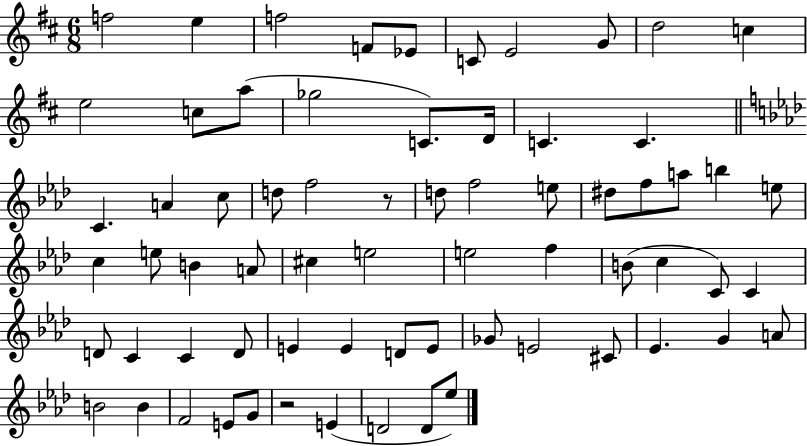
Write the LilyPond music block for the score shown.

{
  \clef treble
  \numericTimeSignature
  \time 6/8
  \key d \major
  f''2 e''4 | f''2 f'8 ees'8 | c'8 e'2 g'8 | d''2 c''4 | \break e''2 c''8 a''8( | ges''2 c'8.) d'16 | c'4. c'4. | \bar "||" \break \key f \minor c'4. a'4 c''8 | d''8 f''2 r8 | d''8 f''2 e''8 | dis''8 f''8 a''8 b''4 e''8 | \break c''4 e''8 b'4 a'8 | cis''4 e''2 | e''2 f''4 | b'8( c''4 c'8) c'4 | \break d'8 c'4 c'4 d'8 | e'4 e'4 d'8 e'8 | ges'8 e'2 cis'8 | ees'4. g'4 a'8 | \break b'2 b'4 | f'2 e'8 g'8 | r2 e'4( | d'2 d'8 ees''8) | \break \bar "|."
}